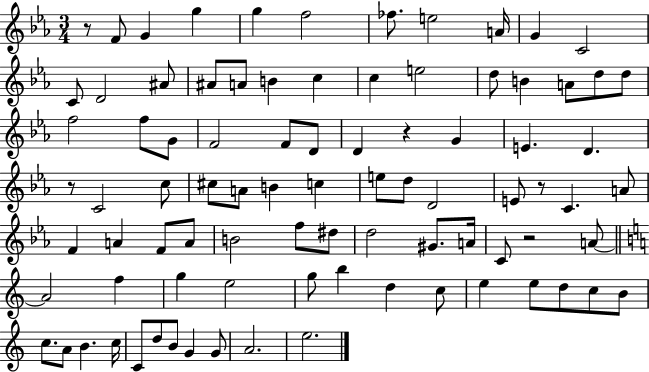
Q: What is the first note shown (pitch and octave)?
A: F4